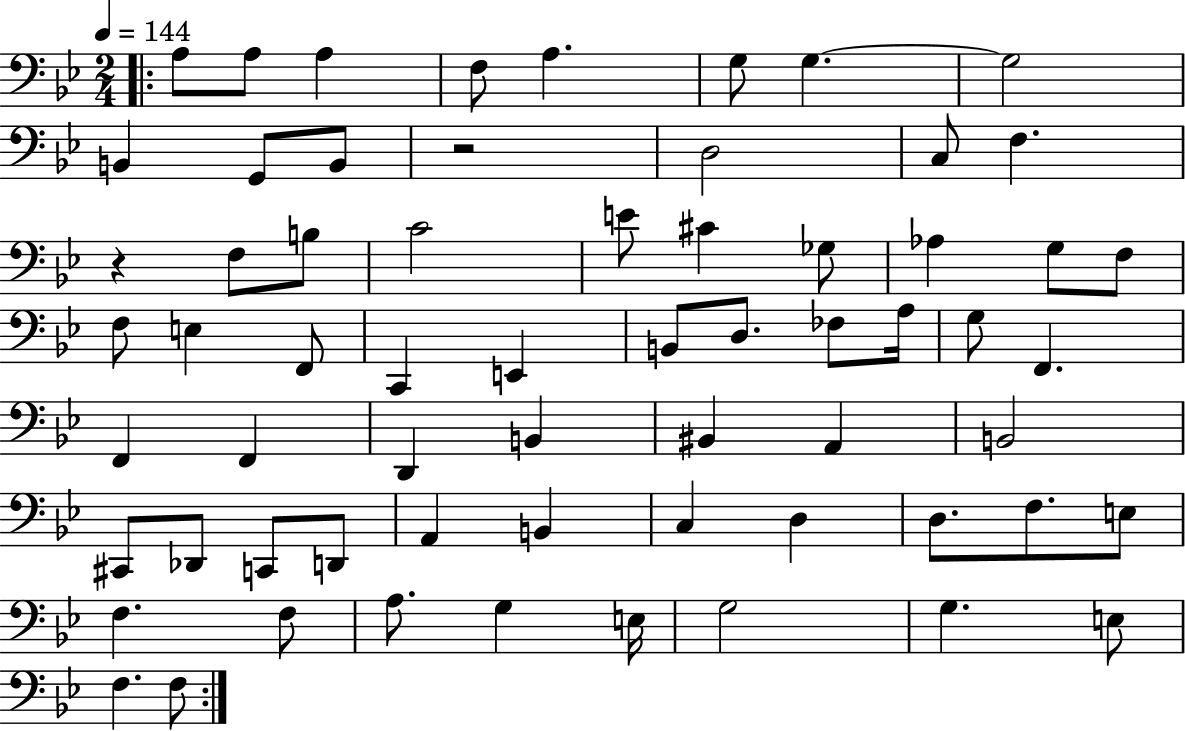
A3/e A3/e A3/q F3/e A3/q. G3/e G3/q. G3/h B2/q G2/e B2/e R/h D3/h C3/e F3/q. R/q F3/e B3/e C4/h E4/e C#4/q Gb3/e Ab3/q G3/e F3/e F3/e E3/q F2/e C2/q E2/q B2/e D3/e. Fb3/e A3/s G3/e F2/q. F2/q F2/q D2/q B2/q B#2/q A2/q B2/h C#2/e Db2/e C2/e D2/e A2/q B2/q C3/q D3/q D3/e. F3/e. E3/e F3/q. F3/e A3/e. G3/q E3/s G3/h G3/q. E3/e F3/q. F3/e